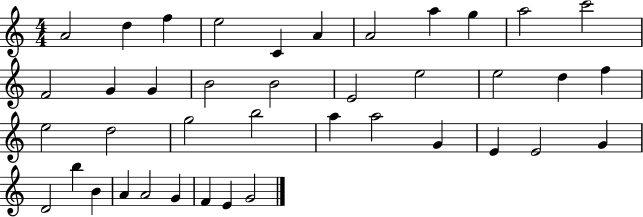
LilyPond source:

{
  \clef treble
  \numericTimeSignature
  \time 4/4
  \key c \major
  a'2 d''4 f''4 | e''2 c'4 a'4 | a'2 a''4 g''4 | a''2 c'''2 | \break f'2 g'4 g'4 | b'2 b'2 | e'2 e''2 | e''2 d''4 f''4 | \break e''2 d''2 | g''2 b''2 | a''4 a''2 g'4 | e'4 e'2 g'4 | \break d'2 b''4 b'4 | a'4 a'2 g'4 | f'4 e'4 g'2 | \bar "|."
}